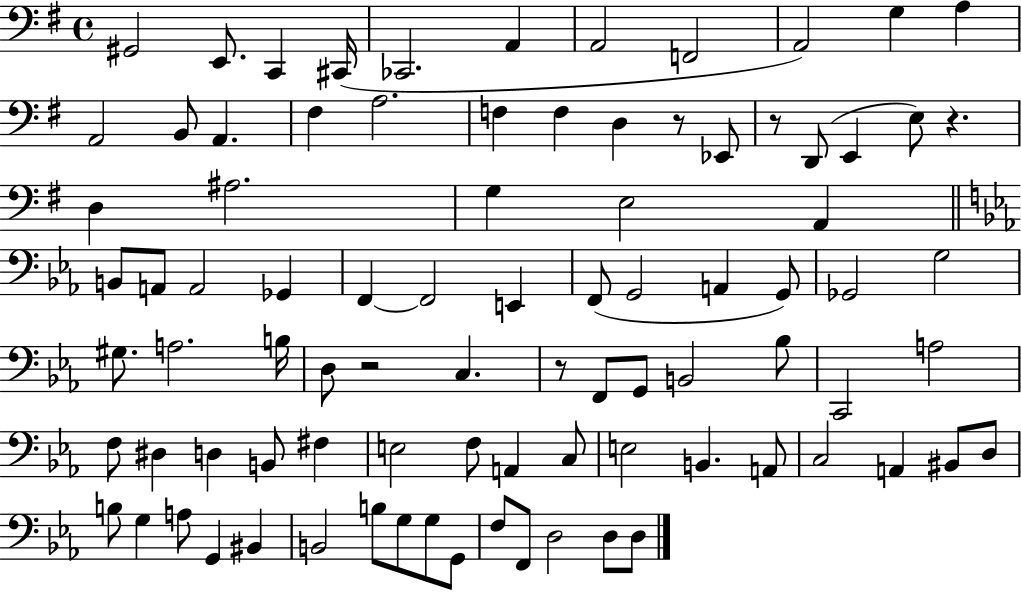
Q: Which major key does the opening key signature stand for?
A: G major